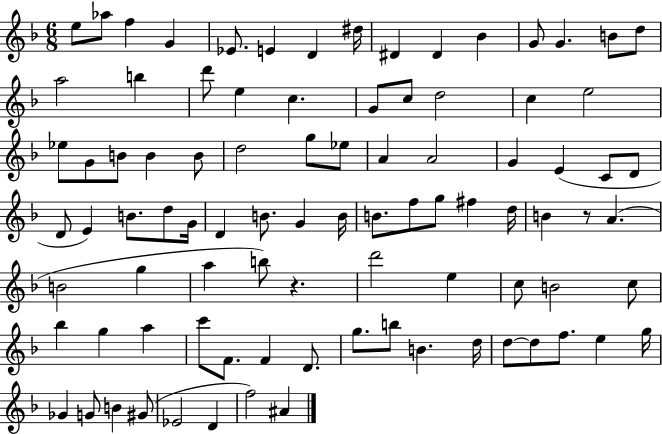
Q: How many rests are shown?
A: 2